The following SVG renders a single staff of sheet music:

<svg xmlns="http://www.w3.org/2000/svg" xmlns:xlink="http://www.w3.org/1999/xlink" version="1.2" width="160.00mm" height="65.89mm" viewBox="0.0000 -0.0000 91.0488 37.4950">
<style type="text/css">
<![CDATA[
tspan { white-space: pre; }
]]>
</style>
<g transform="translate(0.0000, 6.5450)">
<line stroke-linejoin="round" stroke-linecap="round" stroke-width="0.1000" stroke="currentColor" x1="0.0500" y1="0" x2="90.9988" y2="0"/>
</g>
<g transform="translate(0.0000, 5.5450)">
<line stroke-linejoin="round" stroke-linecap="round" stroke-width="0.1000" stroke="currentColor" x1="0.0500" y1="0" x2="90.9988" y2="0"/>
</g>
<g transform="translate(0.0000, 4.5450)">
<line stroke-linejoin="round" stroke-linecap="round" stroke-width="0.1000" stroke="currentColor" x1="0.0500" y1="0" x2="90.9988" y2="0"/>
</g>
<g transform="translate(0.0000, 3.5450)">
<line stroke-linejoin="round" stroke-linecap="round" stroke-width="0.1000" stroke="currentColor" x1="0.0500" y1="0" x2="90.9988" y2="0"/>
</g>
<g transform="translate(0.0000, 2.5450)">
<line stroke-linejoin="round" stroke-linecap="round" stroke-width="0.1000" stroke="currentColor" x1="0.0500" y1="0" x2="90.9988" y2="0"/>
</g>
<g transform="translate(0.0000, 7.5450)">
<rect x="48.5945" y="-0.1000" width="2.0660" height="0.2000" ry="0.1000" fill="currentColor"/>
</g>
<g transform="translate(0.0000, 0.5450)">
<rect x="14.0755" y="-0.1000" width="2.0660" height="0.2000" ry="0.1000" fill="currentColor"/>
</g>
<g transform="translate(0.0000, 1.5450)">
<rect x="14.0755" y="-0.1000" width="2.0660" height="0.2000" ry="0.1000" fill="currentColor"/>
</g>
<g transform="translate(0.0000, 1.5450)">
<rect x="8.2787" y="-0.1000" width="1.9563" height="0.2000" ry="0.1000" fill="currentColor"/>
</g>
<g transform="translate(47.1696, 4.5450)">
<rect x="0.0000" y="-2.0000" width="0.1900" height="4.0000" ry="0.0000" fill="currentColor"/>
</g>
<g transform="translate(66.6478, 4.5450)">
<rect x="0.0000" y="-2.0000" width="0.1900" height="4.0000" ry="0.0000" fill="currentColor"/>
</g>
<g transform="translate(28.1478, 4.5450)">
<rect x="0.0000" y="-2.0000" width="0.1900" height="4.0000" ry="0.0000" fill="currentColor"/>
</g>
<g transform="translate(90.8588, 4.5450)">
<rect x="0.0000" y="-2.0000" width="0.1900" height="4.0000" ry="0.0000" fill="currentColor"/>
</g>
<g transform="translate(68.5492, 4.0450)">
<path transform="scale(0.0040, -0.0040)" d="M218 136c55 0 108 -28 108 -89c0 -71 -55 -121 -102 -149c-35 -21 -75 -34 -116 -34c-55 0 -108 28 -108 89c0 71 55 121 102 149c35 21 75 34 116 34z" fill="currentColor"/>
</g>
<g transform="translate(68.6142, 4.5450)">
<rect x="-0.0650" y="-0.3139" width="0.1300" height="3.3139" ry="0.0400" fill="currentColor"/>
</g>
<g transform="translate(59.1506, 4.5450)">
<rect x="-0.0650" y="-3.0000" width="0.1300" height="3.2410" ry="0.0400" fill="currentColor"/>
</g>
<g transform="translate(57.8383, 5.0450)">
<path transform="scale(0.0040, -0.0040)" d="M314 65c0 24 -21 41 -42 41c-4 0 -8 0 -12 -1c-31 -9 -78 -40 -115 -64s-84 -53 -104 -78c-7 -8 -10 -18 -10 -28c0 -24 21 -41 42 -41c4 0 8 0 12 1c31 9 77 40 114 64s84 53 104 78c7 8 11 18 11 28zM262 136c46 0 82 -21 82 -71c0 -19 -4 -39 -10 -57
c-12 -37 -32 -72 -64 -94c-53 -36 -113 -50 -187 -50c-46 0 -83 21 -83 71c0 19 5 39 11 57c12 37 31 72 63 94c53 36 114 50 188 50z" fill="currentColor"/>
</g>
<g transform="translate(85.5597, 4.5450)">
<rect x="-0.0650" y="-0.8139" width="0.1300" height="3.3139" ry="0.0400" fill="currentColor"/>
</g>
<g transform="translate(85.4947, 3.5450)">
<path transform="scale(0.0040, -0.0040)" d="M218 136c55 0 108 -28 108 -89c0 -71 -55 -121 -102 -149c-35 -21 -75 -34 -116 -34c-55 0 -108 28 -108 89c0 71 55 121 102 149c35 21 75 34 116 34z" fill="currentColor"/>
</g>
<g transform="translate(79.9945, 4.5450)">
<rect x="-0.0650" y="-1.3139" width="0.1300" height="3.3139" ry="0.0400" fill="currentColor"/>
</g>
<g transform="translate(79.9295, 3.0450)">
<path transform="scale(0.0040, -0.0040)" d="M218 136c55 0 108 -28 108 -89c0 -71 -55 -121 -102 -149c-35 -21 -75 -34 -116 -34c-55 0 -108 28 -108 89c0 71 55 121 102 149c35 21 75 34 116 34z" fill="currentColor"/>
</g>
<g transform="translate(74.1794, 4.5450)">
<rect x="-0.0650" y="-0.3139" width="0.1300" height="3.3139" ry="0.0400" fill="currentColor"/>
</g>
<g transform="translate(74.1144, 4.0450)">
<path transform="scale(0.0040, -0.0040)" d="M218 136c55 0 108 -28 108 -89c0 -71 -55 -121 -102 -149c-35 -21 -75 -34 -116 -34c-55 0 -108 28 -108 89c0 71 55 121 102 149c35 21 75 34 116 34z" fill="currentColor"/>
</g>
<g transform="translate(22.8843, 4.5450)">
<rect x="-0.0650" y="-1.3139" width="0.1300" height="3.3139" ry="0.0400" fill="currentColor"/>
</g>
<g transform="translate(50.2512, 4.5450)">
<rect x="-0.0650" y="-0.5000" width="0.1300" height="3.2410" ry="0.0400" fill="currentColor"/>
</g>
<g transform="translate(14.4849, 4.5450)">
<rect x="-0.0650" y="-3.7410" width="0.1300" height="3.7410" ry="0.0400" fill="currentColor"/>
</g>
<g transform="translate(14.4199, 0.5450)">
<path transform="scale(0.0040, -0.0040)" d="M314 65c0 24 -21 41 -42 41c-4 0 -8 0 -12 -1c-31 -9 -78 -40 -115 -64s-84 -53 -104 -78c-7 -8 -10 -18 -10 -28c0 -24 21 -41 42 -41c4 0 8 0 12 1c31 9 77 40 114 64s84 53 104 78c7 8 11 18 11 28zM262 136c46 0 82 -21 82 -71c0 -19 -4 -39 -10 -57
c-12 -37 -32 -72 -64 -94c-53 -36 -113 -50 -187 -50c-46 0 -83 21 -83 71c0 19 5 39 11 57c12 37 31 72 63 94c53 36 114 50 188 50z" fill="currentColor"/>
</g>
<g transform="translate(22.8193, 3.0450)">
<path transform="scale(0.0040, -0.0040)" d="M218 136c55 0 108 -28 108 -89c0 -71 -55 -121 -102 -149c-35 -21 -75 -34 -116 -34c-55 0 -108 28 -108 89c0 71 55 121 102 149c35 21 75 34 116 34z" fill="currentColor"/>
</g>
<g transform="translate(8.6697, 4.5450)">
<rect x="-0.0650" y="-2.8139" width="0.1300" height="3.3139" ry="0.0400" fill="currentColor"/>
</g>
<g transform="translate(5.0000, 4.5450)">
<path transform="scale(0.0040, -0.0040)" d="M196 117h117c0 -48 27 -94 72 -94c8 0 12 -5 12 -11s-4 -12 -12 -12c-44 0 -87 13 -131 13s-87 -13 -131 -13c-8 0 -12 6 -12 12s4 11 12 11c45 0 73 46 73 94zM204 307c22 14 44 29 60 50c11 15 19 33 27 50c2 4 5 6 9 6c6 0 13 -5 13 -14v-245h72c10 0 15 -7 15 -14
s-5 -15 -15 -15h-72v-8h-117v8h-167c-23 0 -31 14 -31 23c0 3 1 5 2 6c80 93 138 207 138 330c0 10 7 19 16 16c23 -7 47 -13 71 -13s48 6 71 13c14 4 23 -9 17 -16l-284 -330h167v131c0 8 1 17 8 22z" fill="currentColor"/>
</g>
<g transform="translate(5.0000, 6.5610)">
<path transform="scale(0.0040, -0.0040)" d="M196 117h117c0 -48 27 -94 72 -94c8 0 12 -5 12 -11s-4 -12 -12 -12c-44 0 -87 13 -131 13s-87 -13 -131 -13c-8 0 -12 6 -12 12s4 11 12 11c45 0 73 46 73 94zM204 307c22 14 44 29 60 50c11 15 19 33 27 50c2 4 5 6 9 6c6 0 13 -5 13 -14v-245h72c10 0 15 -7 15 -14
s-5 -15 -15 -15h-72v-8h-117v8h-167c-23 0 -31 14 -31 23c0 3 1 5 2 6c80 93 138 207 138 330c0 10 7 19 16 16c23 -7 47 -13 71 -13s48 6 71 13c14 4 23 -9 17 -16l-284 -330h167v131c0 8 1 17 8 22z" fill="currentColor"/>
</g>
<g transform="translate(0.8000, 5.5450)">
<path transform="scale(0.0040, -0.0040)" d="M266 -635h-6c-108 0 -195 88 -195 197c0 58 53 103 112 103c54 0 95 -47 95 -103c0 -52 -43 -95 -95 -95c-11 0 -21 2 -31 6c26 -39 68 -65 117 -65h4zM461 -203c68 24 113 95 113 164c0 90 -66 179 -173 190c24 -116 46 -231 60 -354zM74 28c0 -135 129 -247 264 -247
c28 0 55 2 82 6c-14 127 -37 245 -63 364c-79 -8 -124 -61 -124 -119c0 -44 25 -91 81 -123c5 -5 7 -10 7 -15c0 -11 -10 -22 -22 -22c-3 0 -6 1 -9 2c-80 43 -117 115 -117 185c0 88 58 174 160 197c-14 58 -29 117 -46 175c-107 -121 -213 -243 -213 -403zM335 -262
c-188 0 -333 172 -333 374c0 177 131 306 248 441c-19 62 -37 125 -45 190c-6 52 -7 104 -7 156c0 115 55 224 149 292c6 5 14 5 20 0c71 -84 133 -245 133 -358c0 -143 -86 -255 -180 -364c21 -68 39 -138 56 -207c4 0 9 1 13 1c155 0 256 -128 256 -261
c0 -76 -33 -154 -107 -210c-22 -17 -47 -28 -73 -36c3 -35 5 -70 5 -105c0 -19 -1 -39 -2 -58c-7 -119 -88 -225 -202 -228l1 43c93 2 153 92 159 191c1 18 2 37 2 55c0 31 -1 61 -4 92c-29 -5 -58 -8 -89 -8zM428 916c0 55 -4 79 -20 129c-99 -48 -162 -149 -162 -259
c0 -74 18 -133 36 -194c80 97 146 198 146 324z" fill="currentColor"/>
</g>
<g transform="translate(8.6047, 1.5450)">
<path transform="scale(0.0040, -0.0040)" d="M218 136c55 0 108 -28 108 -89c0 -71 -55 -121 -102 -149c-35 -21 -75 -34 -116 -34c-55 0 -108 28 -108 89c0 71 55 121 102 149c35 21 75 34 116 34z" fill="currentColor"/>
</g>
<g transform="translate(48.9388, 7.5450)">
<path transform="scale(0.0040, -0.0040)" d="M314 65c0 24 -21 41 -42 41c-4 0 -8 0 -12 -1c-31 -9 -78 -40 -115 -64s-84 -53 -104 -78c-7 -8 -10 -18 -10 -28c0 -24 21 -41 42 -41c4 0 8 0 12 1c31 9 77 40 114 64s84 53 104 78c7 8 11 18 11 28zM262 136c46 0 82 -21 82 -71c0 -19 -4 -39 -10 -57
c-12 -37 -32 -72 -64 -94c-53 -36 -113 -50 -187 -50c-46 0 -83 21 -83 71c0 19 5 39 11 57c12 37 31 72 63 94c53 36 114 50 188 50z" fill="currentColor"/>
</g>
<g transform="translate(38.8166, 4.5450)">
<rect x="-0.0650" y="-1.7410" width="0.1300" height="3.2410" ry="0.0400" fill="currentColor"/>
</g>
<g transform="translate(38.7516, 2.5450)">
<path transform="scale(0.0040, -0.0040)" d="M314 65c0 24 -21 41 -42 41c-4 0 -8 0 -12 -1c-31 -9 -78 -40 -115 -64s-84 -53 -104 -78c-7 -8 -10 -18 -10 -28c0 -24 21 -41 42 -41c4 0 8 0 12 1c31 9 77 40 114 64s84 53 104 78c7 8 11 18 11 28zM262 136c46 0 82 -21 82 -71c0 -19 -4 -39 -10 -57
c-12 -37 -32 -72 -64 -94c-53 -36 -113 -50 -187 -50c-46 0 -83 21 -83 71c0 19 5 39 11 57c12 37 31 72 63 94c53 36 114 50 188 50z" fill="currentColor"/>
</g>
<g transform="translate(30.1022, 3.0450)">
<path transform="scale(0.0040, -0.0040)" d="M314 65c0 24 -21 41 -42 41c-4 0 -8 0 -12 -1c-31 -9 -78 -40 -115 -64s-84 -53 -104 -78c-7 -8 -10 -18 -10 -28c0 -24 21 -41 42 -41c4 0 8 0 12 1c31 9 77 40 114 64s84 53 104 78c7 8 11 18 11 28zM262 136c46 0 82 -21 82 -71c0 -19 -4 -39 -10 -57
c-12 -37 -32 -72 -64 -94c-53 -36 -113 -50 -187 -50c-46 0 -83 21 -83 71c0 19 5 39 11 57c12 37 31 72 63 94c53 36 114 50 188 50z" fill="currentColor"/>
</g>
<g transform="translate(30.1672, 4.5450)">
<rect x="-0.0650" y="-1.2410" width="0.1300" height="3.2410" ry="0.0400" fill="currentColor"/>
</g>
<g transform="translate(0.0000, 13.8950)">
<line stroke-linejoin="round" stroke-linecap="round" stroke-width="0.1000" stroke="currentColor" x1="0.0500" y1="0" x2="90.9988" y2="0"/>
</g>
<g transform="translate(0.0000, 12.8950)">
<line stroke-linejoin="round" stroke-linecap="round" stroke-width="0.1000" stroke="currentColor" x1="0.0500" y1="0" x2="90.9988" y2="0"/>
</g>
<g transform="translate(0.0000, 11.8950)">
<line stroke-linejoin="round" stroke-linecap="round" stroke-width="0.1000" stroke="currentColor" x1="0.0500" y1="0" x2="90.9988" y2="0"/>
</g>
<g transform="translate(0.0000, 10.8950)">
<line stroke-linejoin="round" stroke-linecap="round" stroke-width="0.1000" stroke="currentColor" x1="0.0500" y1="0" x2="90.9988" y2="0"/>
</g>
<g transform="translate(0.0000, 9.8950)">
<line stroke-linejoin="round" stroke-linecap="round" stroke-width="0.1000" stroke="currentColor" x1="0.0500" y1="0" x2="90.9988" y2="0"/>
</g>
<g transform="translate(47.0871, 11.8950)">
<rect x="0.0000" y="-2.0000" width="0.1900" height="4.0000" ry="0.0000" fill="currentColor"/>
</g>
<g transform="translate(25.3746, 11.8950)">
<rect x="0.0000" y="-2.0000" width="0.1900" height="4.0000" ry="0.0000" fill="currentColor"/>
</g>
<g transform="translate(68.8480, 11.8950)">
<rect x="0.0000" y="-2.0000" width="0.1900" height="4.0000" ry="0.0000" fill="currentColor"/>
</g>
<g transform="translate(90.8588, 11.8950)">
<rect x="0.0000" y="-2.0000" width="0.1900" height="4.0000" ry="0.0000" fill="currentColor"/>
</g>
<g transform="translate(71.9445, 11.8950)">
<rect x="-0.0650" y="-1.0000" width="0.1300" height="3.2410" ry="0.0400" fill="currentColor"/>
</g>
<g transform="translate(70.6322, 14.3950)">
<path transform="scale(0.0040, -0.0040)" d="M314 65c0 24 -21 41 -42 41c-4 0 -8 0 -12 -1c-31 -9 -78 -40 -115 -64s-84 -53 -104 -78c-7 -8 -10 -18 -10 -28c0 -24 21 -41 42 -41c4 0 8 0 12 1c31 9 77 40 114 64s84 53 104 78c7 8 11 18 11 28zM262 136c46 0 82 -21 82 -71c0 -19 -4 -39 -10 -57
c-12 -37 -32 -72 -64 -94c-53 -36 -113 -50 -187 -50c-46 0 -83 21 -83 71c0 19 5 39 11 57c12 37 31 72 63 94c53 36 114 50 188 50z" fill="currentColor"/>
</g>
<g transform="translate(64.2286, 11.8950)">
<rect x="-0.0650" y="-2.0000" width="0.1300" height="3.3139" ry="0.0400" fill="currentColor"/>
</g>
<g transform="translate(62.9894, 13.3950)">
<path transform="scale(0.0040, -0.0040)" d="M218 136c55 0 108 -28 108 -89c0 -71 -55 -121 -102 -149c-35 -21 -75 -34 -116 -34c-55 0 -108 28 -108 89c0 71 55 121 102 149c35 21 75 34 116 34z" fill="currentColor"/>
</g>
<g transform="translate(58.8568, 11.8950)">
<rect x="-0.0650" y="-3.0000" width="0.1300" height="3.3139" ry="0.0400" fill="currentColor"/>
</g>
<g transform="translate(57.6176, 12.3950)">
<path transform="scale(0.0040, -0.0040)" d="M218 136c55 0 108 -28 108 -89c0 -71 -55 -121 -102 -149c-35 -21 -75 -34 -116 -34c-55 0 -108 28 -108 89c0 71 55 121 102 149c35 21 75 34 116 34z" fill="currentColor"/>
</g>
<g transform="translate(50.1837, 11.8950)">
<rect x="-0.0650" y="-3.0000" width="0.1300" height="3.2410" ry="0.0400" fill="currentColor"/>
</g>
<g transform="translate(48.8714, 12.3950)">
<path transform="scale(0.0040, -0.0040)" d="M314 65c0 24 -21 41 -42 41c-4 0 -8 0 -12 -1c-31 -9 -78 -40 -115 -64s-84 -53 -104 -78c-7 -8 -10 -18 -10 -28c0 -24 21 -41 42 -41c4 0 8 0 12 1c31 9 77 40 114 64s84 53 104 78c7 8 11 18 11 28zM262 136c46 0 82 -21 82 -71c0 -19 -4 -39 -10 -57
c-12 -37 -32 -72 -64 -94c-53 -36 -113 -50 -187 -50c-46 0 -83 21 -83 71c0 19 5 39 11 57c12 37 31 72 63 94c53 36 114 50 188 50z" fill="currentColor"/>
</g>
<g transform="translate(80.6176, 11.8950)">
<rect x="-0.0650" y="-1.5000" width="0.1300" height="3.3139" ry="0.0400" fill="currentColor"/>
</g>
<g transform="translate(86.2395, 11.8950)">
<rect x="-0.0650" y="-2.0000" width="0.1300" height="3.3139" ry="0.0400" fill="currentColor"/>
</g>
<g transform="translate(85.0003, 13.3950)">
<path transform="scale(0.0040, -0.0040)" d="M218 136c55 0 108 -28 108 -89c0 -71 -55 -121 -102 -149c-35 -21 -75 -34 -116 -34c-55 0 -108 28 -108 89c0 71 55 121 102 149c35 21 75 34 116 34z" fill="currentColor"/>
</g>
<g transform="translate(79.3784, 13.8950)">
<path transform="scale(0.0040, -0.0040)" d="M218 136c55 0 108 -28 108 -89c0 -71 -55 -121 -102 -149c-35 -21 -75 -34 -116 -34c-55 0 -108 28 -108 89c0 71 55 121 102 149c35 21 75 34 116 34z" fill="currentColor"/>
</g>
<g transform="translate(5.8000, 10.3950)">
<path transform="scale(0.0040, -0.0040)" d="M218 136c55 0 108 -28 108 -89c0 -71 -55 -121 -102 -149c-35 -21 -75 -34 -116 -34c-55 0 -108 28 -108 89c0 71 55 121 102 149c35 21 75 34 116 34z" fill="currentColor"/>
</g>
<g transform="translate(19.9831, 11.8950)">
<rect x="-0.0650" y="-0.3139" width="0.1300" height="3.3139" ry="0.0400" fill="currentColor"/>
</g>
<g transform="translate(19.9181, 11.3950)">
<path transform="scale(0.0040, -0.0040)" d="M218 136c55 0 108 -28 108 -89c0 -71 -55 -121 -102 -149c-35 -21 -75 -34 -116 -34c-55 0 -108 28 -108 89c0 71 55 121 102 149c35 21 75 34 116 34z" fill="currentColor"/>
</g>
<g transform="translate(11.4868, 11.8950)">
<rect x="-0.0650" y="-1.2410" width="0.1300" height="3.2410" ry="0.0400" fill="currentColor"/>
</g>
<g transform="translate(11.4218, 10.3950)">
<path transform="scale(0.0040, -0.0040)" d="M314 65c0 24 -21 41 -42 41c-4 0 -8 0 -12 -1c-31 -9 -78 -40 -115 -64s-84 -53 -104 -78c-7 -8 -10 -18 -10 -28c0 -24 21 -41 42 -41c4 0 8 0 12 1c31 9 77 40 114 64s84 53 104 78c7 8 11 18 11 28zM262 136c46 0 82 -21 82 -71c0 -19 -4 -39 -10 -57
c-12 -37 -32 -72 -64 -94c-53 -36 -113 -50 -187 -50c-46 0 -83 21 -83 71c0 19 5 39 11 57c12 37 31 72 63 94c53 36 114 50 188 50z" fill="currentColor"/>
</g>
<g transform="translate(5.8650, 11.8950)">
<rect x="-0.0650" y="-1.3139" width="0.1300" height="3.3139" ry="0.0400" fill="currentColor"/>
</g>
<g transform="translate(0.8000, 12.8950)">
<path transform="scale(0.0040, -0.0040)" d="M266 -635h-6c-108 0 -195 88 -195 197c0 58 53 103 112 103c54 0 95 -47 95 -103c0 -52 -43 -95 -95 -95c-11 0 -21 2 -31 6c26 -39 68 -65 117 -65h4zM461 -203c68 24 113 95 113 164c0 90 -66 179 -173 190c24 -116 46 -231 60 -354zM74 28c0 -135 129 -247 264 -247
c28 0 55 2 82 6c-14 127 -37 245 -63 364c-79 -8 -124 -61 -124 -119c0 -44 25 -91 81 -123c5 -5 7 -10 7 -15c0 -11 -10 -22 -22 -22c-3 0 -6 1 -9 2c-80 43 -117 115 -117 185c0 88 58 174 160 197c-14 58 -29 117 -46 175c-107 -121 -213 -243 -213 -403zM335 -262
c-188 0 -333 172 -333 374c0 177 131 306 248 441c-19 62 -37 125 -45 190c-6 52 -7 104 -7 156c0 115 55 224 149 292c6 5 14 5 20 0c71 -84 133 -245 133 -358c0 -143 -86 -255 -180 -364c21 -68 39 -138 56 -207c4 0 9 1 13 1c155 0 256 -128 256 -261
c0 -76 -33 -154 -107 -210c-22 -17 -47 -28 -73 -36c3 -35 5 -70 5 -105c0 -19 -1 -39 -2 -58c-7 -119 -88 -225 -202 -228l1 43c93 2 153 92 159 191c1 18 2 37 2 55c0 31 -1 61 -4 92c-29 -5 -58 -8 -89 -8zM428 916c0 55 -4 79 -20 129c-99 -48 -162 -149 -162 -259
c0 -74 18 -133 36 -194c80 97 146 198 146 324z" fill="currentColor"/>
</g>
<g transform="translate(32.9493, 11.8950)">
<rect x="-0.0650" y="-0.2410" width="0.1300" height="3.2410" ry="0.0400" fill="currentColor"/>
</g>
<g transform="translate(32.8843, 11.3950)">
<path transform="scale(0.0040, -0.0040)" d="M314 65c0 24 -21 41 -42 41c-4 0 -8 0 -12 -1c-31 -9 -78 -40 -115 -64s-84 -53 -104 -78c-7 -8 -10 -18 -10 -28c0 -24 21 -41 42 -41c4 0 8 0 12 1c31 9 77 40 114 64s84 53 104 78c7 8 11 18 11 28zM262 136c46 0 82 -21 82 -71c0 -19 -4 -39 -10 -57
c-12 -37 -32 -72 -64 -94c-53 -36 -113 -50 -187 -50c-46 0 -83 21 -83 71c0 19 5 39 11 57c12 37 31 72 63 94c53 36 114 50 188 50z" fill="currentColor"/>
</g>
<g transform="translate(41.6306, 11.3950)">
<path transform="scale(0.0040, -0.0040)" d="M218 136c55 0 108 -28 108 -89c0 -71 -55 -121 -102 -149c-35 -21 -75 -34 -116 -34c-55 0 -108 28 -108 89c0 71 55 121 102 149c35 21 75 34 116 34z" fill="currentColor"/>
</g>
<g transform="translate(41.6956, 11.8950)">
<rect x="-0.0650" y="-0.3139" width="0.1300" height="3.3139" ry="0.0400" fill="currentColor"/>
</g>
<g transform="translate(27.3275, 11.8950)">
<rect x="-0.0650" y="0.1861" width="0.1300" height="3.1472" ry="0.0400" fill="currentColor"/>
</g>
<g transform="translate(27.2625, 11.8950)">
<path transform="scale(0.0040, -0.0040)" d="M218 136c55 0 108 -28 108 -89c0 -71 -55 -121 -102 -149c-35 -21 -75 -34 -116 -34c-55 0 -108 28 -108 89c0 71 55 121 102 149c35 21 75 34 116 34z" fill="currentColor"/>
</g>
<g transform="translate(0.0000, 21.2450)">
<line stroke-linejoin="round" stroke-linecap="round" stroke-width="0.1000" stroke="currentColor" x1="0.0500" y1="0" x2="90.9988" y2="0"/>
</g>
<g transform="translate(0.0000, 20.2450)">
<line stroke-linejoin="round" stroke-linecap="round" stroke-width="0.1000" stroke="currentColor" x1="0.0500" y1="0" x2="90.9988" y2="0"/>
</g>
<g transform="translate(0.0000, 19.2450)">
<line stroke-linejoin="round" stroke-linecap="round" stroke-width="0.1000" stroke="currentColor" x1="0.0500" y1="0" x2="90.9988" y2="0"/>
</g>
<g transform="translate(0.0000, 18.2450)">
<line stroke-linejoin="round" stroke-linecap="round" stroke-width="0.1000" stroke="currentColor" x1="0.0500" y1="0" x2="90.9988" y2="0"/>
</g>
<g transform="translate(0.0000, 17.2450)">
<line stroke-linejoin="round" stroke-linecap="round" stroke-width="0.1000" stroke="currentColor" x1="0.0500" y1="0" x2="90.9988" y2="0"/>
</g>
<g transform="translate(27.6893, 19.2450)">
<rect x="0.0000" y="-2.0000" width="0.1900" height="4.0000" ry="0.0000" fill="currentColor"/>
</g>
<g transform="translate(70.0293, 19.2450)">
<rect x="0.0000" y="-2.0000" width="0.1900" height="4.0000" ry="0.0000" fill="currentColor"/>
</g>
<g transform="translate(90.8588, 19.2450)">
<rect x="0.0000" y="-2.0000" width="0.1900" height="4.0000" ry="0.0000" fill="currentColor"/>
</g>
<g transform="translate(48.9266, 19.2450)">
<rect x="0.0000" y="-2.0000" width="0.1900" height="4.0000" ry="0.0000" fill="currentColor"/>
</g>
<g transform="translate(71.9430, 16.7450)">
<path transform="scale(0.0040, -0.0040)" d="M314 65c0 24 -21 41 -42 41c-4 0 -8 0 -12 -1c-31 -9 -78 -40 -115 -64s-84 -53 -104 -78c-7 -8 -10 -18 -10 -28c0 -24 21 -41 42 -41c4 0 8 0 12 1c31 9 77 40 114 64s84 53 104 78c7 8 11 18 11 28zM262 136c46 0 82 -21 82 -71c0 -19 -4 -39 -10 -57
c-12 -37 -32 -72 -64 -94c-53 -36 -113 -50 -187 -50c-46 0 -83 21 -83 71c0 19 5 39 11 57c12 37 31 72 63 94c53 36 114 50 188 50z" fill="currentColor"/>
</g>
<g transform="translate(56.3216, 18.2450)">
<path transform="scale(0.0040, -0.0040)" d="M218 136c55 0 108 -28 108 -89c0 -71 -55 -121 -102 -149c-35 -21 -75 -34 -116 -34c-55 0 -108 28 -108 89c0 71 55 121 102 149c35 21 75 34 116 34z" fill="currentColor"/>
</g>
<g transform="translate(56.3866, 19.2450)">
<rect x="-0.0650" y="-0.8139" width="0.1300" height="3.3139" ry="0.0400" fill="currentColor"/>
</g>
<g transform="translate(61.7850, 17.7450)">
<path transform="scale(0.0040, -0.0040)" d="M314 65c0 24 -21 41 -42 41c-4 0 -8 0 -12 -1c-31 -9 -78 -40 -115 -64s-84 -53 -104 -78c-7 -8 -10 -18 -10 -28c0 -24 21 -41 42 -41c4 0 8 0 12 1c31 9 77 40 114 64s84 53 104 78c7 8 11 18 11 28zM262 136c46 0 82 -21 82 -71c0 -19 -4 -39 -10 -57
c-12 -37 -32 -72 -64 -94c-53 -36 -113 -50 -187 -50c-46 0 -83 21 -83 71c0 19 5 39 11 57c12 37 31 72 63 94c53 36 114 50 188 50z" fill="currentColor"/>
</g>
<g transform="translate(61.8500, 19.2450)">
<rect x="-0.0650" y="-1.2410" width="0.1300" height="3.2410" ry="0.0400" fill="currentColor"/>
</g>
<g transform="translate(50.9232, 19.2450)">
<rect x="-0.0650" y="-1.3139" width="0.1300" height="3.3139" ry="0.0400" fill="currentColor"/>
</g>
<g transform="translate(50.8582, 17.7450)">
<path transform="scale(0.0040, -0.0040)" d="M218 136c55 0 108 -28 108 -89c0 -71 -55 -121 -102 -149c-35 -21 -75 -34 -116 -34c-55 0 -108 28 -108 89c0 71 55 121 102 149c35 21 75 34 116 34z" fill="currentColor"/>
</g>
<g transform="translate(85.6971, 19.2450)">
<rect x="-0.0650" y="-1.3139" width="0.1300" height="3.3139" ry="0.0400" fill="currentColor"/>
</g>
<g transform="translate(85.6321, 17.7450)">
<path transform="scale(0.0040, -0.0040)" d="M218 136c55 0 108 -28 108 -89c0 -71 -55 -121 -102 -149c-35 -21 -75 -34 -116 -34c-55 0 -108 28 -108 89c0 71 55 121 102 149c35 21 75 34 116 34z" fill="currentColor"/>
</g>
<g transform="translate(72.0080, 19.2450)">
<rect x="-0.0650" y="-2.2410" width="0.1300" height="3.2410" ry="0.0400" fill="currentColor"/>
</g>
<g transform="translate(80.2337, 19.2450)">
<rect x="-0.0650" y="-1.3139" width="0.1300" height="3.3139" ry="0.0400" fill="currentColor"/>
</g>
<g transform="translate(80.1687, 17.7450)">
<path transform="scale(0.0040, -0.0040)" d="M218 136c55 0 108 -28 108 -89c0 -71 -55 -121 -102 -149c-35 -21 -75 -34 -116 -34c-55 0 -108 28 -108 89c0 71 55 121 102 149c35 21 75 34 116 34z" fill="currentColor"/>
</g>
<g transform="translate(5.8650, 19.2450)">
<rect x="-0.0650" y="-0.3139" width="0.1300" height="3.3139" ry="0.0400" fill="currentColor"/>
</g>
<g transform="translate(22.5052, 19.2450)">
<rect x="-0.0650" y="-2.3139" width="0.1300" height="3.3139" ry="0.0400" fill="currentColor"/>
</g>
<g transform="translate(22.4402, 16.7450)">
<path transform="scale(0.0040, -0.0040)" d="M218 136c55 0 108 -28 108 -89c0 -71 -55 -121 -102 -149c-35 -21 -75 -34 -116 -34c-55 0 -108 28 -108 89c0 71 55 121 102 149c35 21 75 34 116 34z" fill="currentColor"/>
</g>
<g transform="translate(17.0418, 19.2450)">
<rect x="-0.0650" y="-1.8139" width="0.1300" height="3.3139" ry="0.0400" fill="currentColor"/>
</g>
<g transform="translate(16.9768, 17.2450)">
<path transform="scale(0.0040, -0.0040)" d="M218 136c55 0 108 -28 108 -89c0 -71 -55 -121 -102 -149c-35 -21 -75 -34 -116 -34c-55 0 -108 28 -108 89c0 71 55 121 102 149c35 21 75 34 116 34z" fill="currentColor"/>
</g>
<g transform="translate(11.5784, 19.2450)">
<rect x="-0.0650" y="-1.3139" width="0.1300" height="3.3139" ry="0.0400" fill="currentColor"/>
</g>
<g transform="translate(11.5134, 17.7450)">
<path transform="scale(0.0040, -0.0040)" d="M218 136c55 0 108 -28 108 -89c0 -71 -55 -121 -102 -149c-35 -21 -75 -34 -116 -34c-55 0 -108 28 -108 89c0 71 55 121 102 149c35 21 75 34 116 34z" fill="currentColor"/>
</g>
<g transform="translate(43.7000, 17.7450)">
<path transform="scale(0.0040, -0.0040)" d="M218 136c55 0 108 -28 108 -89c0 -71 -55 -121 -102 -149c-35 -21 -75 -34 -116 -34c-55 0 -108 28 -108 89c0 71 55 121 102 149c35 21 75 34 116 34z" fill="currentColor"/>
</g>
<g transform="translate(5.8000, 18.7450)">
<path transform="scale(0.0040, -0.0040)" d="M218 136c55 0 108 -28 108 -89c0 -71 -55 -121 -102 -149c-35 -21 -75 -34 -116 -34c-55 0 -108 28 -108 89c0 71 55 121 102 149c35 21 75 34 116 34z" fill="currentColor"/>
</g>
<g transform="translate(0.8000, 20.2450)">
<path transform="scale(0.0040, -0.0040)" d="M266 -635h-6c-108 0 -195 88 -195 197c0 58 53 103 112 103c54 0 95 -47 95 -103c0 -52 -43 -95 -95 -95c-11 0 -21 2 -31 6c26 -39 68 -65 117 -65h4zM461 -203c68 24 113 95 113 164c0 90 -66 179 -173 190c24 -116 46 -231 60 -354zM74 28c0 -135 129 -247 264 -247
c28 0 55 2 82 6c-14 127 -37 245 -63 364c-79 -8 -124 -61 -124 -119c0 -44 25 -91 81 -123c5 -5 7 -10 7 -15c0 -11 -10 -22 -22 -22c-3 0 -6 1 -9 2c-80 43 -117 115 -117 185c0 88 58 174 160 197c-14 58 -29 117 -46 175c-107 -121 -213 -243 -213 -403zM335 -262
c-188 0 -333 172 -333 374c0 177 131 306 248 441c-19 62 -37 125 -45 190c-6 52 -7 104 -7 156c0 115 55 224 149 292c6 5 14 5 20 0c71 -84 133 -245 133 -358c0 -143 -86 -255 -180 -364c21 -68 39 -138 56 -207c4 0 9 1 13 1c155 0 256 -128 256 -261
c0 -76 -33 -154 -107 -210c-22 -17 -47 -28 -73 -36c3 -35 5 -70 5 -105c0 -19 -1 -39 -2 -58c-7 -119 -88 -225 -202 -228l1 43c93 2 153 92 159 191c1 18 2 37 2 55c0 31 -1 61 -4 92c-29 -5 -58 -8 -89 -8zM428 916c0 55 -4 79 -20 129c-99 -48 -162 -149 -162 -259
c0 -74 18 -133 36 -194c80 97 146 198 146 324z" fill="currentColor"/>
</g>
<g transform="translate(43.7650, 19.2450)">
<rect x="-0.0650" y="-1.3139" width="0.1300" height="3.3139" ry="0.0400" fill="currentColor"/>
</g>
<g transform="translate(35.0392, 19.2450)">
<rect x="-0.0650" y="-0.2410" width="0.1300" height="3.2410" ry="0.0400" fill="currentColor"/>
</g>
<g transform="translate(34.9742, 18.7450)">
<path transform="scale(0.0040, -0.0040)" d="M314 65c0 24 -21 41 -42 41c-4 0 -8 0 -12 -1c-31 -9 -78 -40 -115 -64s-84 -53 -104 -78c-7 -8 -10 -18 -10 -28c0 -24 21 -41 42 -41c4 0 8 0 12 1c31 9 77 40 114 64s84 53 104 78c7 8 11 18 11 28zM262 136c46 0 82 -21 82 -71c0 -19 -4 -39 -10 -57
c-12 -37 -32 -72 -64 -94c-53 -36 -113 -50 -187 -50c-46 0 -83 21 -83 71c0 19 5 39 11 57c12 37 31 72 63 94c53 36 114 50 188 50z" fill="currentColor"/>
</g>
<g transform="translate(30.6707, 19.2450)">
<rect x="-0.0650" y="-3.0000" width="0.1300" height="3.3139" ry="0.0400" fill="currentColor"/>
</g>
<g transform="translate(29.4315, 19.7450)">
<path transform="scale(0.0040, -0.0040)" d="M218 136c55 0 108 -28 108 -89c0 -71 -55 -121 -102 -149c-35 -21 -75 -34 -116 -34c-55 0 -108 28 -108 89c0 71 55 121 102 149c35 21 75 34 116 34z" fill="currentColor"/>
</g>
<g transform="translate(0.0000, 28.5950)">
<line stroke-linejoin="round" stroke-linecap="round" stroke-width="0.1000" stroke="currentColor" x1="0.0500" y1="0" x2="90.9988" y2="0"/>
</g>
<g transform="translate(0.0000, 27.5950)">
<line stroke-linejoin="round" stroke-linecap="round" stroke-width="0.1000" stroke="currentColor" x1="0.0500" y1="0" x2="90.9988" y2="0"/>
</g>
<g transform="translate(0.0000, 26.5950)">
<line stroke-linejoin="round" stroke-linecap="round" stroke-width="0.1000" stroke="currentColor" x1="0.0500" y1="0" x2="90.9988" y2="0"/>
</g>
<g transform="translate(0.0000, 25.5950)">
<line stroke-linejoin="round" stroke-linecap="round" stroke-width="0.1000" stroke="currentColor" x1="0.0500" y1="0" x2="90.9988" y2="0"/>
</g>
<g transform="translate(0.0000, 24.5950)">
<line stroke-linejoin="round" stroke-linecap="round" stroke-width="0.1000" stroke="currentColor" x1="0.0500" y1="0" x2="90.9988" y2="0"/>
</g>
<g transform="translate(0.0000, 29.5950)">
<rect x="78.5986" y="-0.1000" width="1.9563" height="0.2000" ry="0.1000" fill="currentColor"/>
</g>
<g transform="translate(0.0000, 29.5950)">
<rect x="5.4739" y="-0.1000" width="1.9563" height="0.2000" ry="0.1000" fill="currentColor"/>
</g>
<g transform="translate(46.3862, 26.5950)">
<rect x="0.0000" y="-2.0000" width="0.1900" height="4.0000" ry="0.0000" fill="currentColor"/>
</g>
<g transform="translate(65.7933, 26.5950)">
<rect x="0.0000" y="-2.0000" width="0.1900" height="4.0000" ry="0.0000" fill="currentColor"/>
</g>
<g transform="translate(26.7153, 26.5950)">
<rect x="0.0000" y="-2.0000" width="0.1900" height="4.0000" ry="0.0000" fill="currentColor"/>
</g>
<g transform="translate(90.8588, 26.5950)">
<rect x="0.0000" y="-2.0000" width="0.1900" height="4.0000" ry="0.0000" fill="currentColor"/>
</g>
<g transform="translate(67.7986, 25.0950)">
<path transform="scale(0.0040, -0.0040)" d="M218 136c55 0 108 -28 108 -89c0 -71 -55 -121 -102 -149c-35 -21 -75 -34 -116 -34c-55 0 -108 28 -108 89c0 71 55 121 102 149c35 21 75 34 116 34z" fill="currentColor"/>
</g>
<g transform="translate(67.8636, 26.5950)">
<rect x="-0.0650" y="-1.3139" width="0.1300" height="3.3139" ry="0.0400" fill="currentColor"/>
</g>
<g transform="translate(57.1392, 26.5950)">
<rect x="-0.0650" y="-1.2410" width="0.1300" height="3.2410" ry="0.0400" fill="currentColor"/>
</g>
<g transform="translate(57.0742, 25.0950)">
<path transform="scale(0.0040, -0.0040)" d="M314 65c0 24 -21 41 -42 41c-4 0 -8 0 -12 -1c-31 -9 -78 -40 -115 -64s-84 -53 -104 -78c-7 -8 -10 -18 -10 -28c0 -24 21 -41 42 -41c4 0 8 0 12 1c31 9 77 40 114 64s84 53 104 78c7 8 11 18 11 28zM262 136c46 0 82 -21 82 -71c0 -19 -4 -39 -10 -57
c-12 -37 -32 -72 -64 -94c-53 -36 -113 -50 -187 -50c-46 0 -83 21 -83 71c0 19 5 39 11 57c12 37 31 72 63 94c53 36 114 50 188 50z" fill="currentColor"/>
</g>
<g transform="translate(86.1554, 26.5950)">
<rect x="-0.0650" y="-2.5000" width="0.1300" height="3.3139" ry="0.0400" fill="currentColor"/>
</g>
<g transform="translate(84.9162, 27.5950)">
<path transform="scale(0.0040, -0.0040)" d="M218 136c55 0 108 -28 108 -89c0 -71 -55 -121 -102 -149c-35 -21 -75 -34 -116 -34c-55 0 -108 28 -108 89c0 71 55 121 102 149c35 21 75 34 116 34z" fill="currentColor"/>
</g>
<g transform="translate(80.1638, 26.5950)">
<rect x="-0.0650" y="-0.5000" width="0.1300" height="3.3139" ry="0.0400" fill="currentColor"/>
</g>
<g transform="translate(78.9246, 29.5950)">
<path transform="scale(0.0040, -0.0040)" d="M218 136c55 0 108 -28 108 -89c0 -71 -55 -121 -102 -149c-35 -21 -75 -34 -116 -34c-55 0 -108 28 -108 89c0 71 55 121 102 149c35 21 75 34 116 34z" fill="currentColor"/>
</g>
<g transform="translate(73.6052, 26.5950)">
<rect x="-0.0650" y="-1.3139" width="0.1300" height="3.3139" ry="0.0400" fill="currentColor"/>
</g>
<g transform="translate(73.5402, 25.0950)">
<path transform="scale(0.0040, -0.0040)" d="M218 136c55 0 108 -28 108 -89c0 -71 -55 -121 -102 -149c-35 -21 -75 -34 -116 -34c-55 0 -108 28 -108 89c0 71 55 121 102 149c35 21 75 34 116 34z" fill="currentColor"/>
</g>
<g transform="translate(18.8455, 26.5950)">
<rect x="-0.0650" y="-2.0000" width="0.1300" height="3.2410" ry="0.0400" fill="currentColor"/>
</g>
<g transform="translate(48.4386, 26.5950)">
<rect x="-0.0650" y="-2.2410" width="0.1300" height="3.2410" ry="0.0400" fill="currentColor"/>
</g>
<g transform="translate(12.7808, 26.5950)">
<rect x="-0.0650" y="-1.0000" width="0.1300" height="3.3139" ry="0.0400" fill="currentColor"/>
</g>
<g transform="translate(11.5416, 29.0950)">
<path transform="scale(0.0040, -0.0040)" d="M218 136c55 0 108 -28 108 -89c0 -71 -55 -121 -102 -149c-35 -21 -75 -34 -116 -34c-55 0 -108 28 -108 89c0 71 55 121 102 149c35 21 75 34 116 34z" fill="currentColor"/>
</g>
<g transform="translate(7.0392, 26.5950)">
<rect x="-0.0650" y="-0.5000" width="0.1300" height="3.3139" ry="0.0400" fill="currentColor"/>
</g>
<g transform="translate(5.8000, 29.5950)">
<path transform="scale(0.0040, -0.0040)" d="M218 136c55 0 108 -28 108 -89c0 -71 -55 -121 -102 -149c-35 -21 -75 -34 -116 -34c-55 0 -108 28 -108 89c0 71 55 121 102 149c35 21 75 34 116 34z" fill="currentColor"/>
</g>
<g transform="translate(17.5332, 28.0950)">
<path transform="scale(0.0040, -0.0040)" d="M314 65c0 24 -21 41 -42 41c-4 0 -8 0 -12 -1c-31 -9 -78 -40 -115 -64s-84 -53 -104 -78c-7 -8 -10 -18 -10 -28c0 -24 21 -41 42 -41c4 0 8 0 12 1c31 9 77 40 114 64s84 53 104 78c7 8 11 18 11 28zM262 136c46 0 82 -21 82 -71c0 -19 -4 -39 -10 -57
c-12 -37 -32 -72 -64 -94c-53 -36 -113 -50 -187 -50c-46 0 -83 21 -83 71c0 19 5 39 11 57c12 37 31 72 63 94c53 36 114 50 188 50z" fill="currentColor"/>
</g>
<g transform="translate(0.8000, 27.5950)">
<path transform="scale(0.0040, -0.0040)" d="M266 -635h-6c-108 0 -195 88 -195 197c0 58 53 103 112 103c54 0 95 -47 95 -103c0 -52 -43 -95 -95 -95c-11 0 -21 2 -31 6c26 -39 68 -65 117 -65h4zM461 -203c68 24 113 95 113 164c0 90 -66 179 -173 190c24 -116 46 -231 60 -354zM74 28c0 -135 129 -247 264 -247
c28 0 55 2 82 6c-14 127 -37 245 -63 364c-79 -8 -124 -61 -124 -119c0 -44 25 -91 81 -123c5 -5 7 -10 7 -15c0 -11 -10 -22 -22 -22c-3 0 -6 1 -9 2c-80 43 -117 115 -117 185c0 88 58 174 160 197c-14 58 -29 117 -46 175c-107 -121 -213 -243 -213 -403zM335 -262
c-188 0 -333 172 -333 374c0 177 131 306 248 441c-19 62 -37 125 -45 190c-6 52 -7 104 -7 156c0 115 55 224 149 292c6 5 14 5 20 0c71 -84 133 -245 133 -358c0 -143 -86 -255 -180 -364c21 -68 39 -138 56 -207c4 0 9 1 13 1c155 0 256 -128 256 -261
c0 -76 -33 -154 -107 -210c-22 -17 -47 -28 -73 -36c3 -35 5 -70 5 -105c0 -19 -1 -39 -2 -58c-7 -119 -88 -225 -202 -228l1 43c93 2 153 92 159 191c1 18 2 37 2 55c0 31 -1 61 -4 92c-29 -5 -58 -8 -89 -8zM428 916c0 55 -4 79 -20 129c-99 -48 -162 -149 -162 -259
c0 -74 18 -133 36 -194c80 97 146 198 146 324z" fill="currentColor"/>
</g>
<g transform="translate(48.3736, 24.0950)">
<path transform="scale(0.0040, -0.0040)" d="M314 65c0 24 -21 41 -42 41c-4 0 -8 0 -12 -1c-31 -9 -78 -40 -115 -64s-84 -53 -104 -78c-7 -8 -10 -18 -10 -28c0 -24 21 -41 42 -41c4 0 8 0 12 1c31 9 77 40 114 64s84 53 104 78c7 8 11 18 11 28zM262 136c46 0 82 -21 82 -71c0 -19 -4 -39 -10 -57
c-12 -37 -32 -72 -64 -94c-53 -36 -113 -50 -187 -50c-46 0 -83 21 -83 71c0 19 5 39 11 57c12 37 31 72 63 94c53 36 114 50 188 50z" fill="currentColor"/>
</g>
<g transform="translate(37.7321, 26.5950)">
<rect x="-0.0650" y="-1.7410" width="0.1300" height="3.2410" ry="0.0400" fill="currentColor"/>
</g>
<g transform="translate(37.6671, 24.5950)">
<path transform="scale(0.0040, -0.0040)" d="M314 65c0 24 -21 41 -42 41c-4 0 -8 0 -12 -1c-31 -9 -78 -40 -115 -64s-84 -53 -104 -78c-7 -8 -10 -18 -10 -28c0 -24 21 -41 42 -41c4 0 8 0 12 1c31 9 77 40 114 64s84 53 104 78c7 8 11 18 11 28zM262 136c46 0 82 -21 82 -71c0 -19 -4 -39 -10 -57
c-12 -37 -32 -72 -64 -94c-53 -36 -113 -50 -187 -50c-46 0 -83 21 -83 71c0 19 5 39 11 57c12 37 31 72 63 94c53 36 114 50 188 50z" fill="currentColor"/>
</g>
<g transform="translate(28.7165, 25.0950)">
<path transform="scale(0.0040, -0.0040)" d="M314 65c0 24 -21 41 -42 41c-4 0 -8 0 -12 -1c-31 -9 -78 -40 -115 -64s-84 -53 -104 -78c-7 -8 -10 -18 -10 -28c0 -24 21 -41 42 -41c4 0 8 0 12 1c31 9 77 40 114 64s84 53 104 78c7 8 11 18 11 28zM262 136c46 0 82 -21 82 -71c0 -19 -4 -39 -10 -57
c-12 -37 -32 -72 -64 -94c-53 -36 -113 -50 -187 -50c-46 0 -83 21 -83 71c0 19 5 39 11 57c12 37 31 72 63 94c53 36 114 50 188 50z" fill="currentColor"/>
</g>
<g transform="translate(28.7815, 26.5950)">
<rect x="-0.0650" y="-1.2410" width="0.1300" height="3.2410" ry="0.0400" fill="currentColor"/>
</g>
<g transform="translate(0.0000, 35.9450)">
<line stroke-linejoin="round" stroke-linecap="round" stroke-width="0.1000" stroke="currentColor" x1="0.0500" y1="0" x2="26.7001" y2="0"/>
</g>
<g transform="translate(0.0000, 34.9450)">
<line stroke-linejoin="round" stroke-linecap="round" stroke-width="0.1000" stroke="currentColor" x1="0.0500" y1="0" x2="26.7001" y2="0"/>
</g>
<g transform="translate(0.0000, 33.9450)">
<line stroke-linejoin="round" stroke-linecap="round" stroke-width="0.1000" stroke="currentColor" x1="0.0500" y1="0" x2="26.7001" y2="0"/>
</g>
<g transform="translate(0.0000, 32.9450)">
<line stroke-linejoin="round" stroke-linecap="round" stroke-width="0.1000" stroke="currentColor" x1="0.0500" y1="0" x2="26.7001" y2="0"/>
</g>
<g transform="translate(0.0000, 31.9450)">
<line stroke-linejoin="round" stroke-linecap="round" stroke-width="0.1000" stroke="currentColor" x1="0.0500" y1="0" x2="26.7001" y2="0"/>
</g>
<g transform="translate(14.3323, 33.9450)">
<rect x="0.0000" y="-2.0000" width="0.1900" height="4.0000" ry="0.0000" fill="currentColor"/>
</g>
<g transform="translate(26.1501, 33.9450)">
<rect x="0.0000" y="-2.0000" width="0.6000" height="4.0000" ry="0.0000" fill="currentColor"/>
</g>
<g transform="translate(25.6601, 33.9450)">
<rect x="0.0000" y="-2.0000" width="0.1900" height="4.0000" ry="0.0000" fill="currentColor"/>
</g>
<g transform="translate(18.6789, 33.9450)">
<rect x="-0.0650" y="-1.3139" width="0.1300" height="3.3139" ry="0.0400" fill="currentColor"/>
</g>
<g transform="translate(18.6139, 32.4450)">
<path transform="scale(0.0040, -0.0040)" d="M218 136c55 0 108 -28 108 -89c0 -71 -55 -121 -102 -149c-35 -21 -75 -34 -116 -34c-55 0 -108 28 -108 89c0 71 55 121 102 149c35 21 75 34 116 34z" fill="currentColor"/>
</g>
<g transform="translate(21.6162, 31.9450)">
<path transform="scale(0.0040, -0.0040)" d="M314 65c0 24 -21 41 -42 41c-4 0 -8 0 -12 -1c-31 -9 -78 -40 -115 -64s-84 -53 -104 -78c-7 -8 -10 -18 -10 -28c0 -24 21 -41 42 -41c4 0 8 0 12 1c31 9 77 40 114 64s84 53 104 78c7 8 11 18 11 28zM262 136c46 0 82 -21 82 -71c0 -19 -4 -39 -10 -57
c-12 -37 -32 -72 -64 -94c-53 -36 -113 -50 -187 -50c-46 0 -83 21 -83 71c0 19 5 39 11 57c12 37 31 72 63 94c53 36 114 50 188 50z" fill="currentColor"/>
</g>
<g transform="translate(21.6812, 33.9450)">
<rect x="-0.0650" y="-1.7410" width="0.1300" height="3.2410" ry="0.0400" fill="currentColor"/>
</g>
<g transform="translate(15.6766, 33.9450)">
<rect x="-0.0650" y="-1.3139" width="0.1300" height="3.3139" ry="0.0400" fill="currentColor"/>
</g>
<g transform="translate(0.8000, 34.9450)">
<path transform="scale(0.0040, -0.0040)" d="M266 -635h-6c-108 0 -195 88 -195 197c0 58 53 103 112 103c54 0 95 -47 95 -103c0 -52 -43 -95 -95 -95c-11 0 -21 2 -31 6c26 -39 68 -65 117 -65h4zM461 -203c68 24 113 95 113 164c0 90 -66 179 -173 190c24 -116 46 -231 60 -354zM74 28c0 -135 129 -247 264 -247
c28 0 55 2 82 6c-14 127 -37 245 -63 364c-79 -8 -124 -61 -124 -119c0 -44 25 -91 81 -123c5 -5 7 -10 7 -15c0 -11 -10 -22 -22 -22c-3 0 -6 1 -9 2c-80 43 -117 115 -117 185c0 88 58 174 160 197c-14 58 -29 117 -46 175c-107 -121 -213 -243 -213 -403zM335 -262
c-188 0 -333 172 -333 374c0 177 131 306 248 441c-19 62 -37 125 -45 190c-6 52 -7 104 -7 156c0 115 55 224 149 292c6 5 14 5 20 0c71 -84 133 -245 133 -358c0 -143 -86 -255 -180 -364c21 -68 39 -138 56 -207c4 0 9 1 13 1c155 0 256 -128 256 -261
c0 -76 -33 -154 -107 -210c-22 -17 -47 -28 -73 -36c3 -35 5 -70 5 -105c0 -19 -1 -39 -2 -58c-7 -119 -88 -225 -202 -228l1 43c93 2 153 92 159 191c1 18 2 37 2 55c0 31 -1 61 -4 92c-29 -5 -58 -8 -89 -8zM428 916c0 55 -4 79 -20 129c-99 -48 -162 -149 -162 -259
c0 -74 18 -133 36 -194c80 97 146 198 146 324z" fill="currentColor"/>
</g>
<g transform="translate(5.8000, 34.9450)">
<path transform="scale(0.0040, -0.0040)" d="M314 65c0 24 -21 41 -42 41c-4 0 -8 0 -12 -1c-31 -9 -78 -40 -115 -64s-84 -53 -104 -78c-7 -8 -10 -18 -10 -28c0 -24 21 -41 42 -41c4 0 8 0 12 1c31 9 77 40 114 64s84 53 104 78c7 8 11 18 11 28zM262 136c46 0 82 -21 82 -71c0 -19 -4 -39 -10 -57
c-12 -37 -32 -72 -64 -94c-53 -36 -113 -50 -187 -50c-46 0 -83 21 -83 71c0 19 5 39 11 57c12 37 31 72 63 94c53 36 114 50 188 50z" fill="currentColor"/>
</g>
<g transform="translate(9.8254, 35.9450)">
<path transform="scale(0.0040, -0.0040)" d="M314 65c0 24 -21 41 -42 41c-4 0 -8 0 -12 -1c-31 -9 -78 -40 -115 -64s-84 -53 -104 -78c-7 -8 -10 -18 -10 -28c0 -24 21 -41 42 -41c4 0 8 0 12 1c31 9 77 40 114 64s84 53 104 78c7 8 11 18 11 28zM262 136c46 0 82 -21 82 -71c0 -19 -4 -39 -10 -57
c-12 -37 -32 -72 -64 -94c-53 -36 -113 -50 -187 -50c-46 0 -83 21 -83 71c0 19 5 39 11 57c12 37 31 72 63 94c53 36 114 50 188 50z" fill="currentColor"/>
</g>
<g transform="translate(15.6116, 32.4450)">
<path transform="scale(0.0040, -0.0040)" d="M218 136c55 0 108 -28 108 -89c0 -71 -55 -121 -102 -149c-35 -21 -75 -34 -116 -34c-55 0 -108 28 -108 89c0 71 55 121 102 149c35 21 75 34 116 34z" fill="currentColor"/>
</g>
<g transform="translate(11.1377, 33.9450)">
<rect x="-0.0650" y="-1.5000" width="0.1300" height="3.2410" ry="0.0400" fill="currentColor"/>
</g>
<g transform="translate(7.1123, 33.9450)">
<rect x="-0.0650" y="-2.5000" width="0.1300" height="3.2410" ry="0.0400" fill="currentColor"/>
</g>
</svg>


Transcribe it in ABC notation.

X:1
T:
M:4/4
L:1/8
K:C
a2 c'4 e2 | e4 f4 | C4 A4 | c2 c2 e2 d2 |
e2 e4 c2 | B2 c4 c2 | A4 A2 F2 | D4 E2 F2 |
c2 e2 f2 g2 | A2 c4 e2 | e2 d2 e4 | g4 e2 e2 |
C2 D2 F4 | e4 f4 | g4 e4 | e2 e2 C2 G2 |
G4 E4 | e2 e2 f4 |]